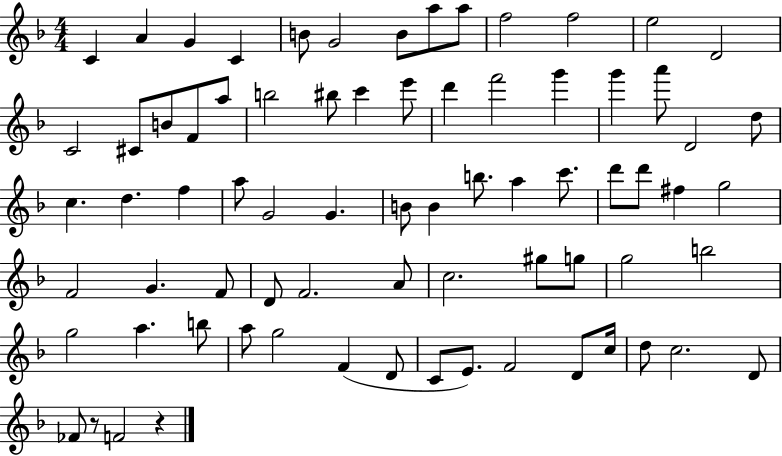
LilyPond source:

{
  \clef treble
  \numericTimeSignature
  \time 4/4
  \key f \major
  c'4 a'4 g'4 c'4 | b'8 g'2 b'8 a''8 a''8 | f''2 f''2 | e''2 d'2 | \break c'2 cis'8 b'8 f'8 a''8 | b''2 bis''8 c'''4 e'''8 | d'''4 f'''2 g'''4 | g'''4 a'''8 d'2 d''8 | \break c''4. d''4. f''4 | a''8 g'2 g'4. | b'8 b'4 b''8. a''4 c'''8. | d'''8 d'''8 fis''4 g''2 | \break f'2 g'4. f'8 | d'8 f'2. a'8 | c''2. gis''8 g''8 | g''2 b''2 | \break g''2 a''4. b''8 | a''8 g''2 f'4( d'8 | c'8 e'8.) f'2 d'8 c''16 | d''8 c''2. d'8 | \break fes'8 r8 f'2 r4 | \bar "|."
}